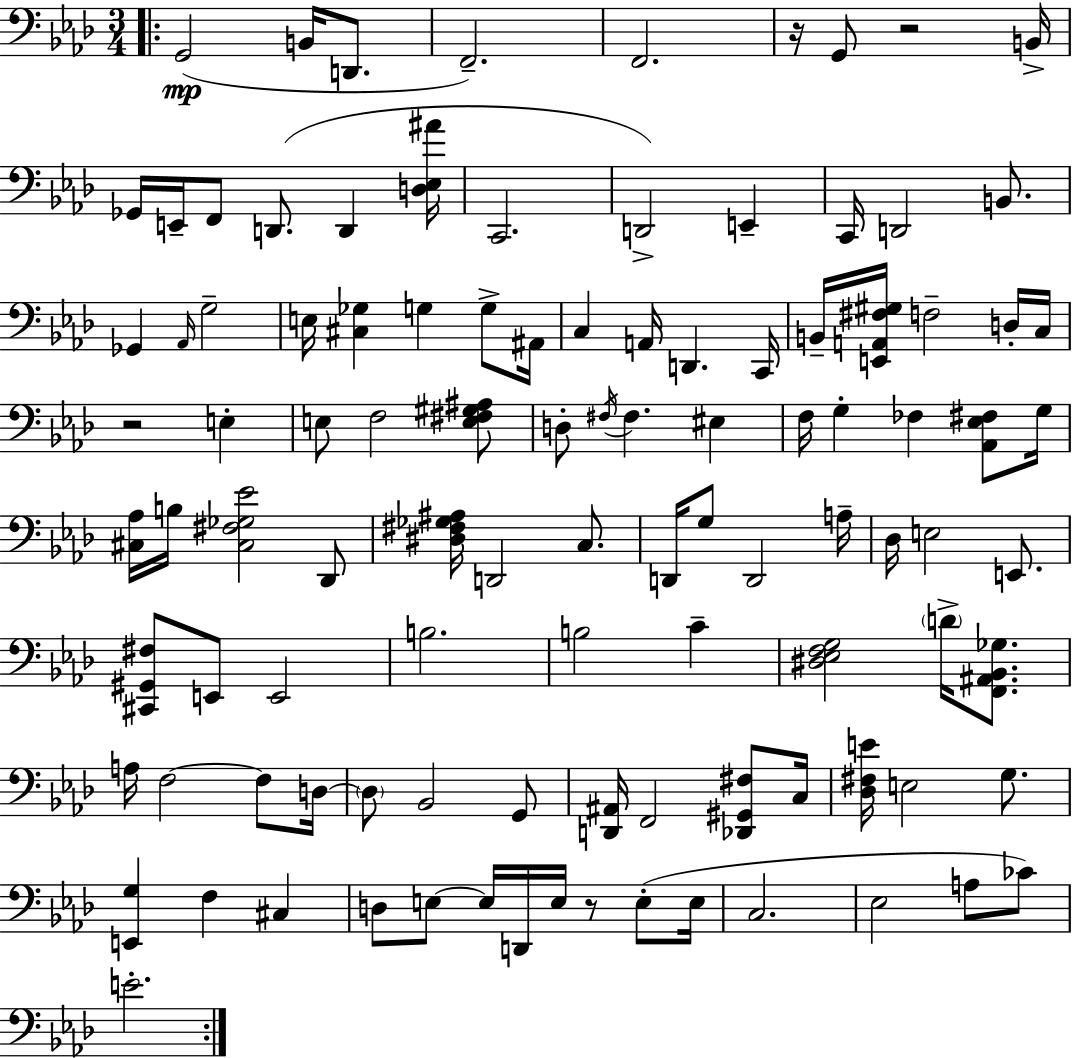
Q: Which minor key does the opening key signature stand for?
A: F minor